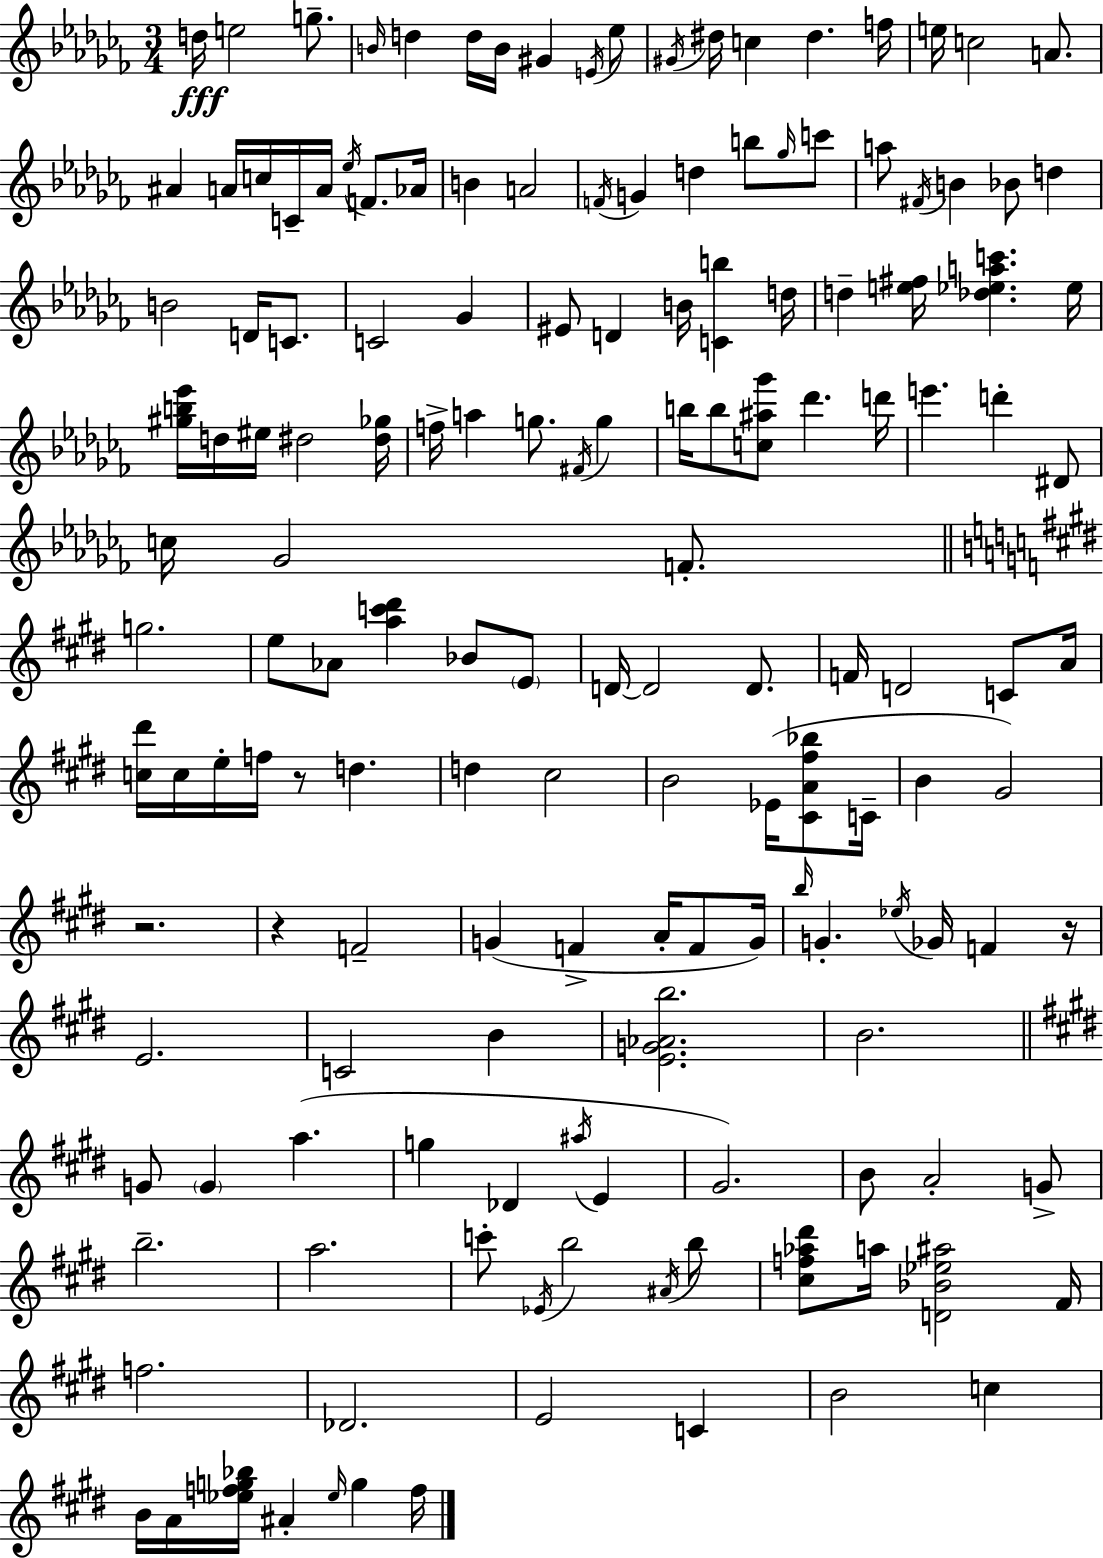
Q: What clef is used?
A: treble